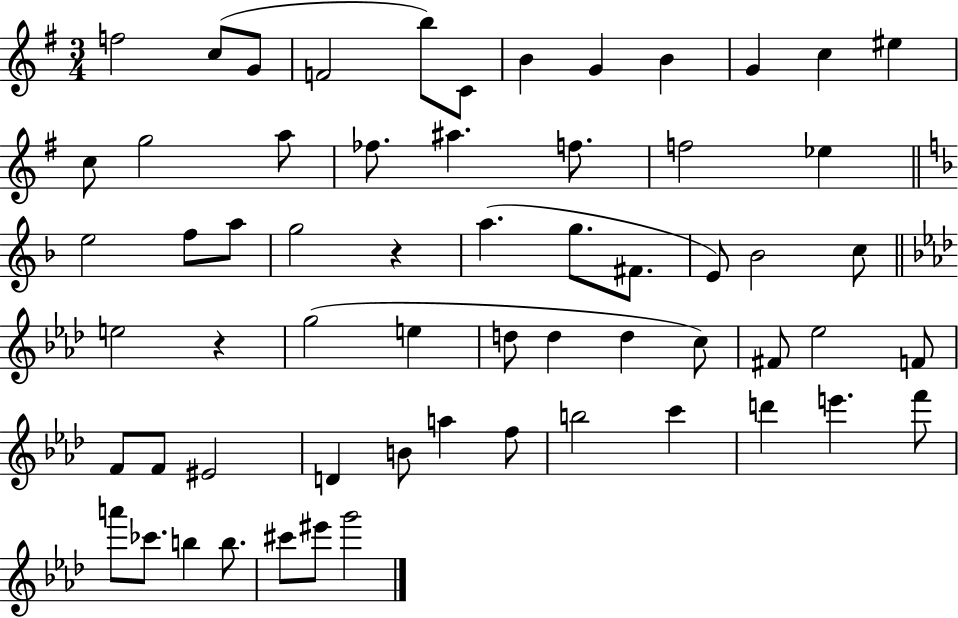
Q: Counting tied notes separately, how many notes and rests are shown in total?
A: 61